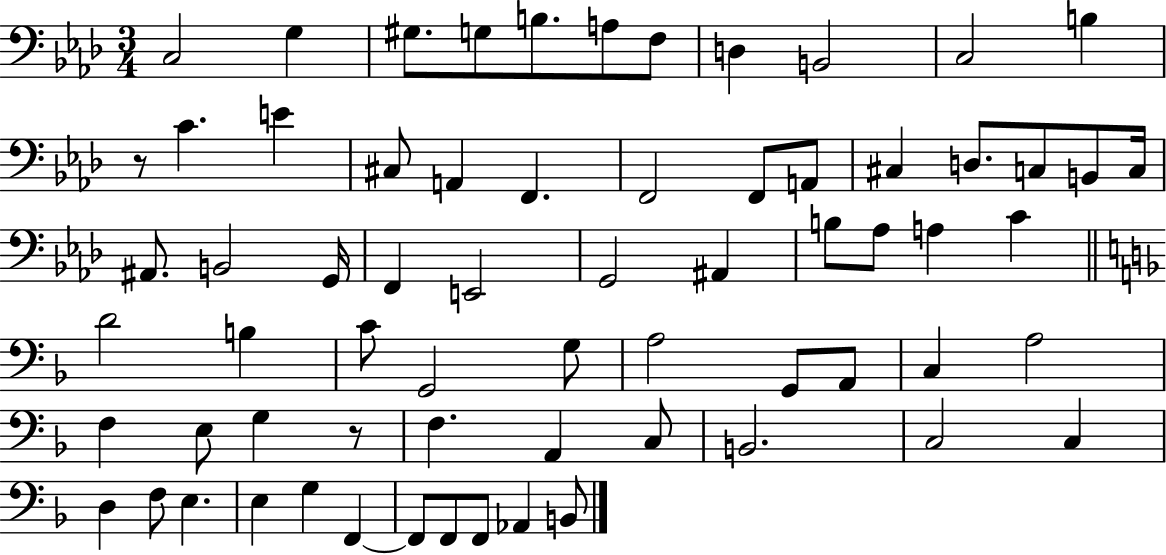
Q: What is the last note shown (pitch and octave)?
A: B2